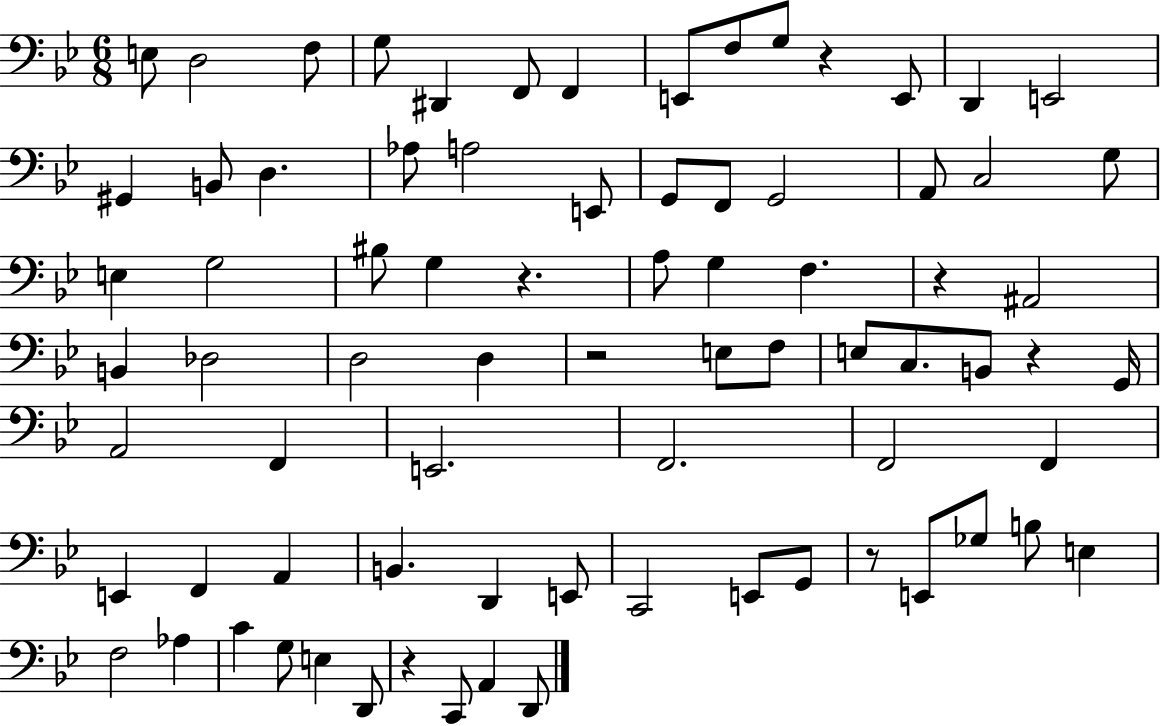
E3/e D3/h F3/e G3/e D#2/q F2/e F2/q E2/e F3/e G3/e R/q E2/e D2/q E2/h G#2/q B2/e D3/q. Ab3/e A3/h E2/e G2/e F2/e G2/h A2/e C3/h G3/e E3/q G3/h B#3/e G3/q R/q. A3/e G3/q F3/q. R/q A#2/h B2/q Db3/h D3/h D3/q R/h E3/e F3/e E3/e C3/e. B2/e R/q G2/s A2/h F2/q E2/h. F2/h. F2/h F2/q E2/q F2/q A2/q B2/q. D2/q E2/e C2/h E2/e G2/e R/e E2/e Gb3/e B3/e E3/q F3/h Ab3/q C4/q G3/e E3/q D2/e R/q C2/e A2/q D2/e